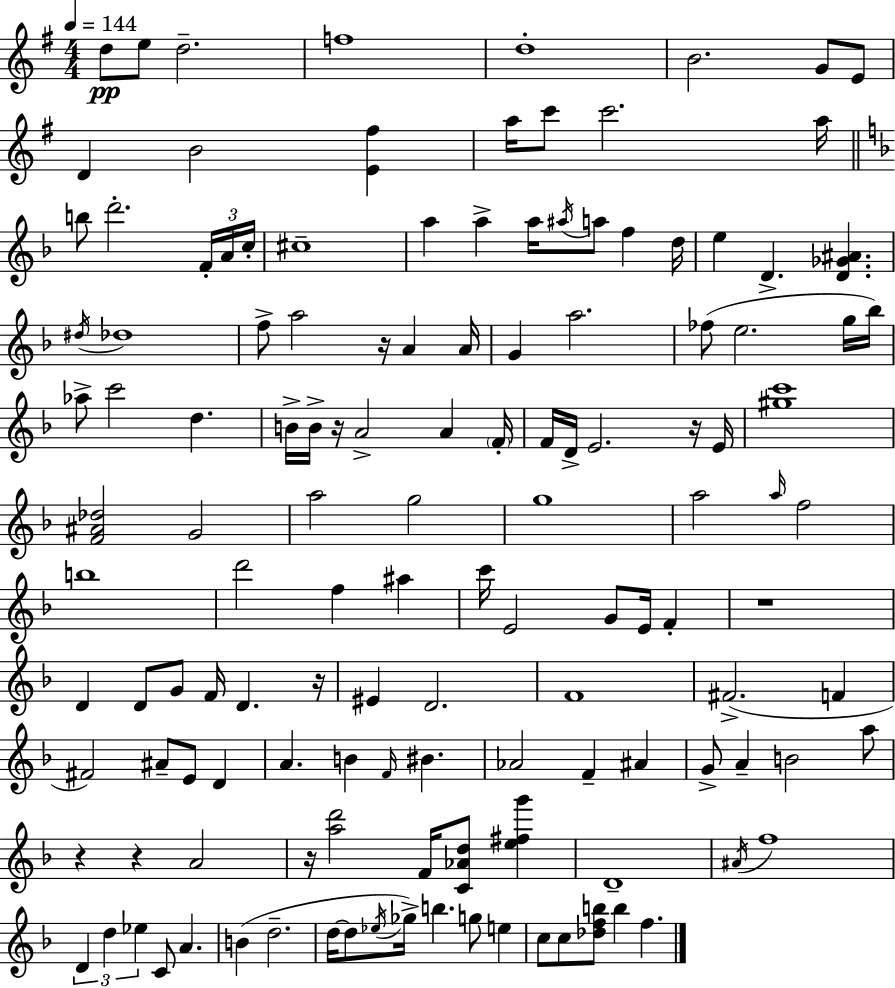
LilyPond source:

{
  \clef treble
  \numericTimeSignature
  \time 4/4
  \key g \major
  \tempo 4 = 144
  d''8\pp e''8 d''2.-- | f''1 | d''1-. | b'2. g'8 e'8 | \break d'4 b'2 <e' fis''>4 | a''16 c'''8 c'''2. a''16 | \bar "||" \break \key f \major b''8 d'''2.-. \tuplet 3/2 { f'16-. a'16 c''16-. } | cis''1-- | a''4 a''4-> a''16 \acciaccatura { ais''16 } a''8 f''4 d''16 | e''4 d'4.-> <d' ges' ais'>4. | \break \acciaccatura { dis''16 } des''1 | f''8-> a''2 r16 a'4 a'16 | g'4 a''2. | fes''8( e''2. g''16 bes''16) | \break aes''8-> c'''2 d''4. | b'16-> b'16-> r16 a'2-> a'4 \parenthesize f'16-. | f'16 d'16-> e'2. r16 e'16 | <gis'' c'''>1 | \break <f' ais' des''>2 g'2 | a''2 g''2 | g''1 | a''2 \grace { a''16 } f''2 | \break b''1 | d'''2 f''4 ais''4 | c'''16 e'2 g'8 e'16 f'4-. | r1 | \break d'4 d'8 g'8 f'16 d'4. r16 | eis'4 d'2. | f'1 | fis'2.->( f'4 | \break fis'2) ais'8-- e'8 d'4 | a'4. b'4 \grace { f'16 } bis'4. | aes'2 f'4-- ais'4 | g'8-> a'4-- b'2 a''8 | \break r4 r4 a'2 | r16 <a'' d'''>2 f'16 <c' aes' d''>8 <e'' fis'' g'''>4 | d'1-- | \acciaccatura { ais'16 } f''1 | \break \tuplet 3/2 { d'4 d''4 ees''4 } c'8 a'4. | b'4( d''2.-- | d''16~ d''8 \acciaccatura { ees''16 } ges''16->) b''4. g''8 e''4 | c''8 c''8 <des'' f'' b''>8 b''4 f''4. | \break \bar "|."
}